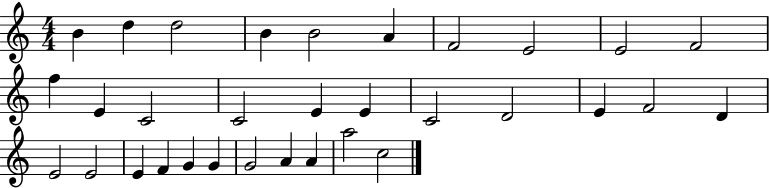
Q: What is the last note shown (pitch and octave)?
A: C5